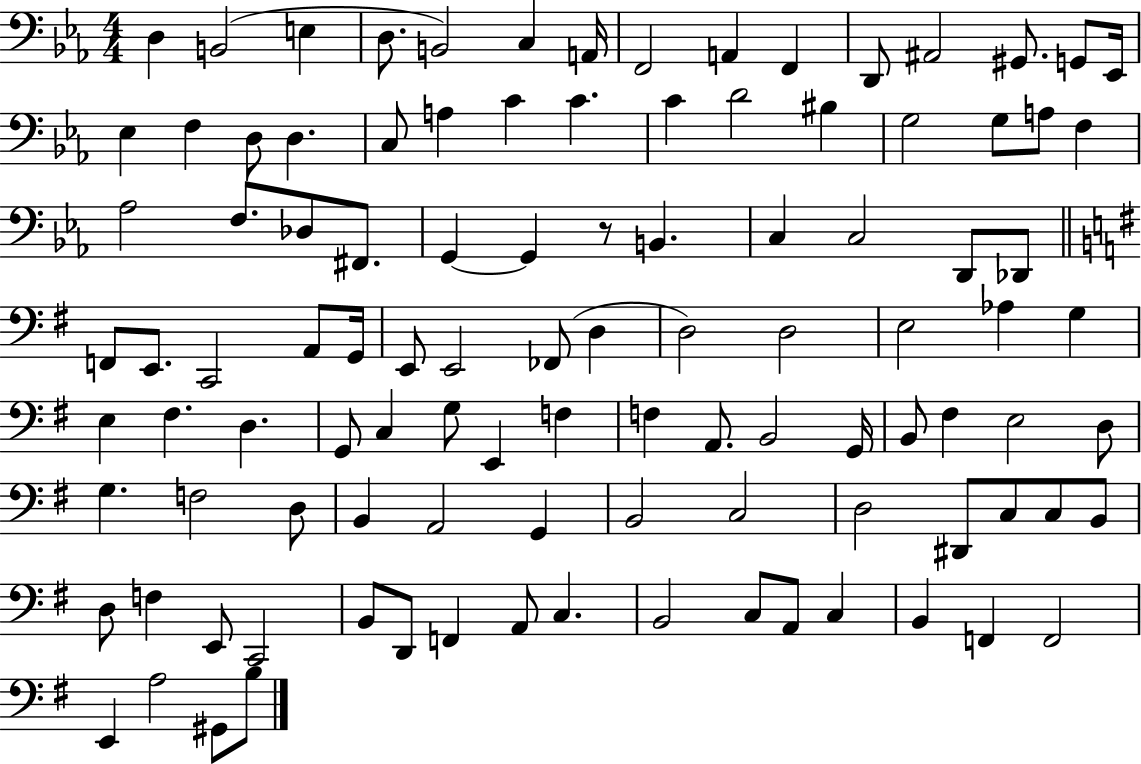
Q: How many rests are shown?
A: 1